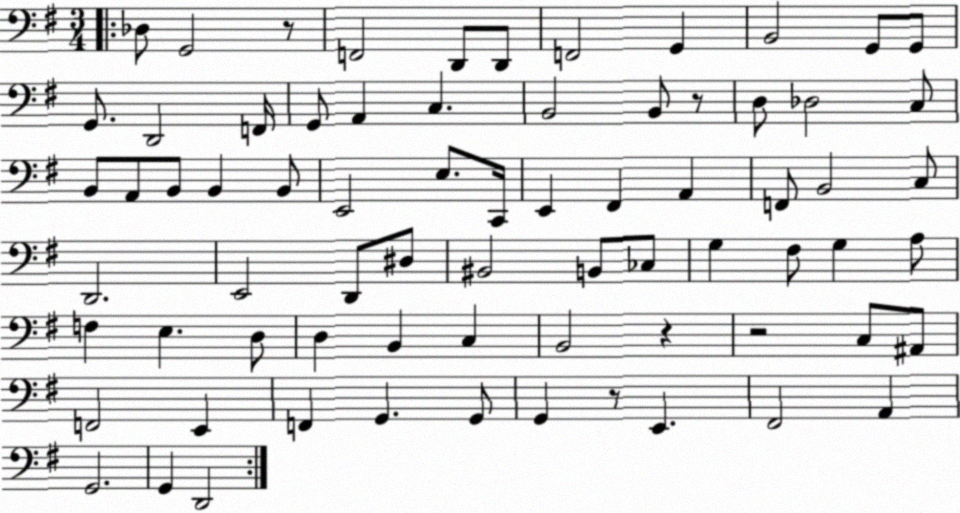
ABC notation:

X:1
T:
M:3/4
L:1/8
K:G clef=bass
|: _D, G,,4 z | =F,,4 D,, D,, | =F,,4 G,,2 | B,,4 G,, G,, |
G,,3/2 D,,4 =F,,/2 | G,, A,,2 C,3 | B,,4 B,, z | D, _D,4 C, |
B,, A,, B,, B,,2 B,, | E,,4 E,3/2 C,,/2 | E,,2 F,,2 A,,2 | =F,, B,,4 C, |
D,,6 | E,,4 D,, ^D, | ^B,,4 =B,, _C, | G,2 F, G,2 A, |
=F,2 E,3 D, | D,2 B,,2 C,2 | B,,4 z2 | z4 C, ^A,, |
=F,,4 E,,2 | =F,,2 G,,3 G,, | G,,2 z E,,3 | F,,4 A,,2 |
G,,6 | G,,2 D,,4 :|